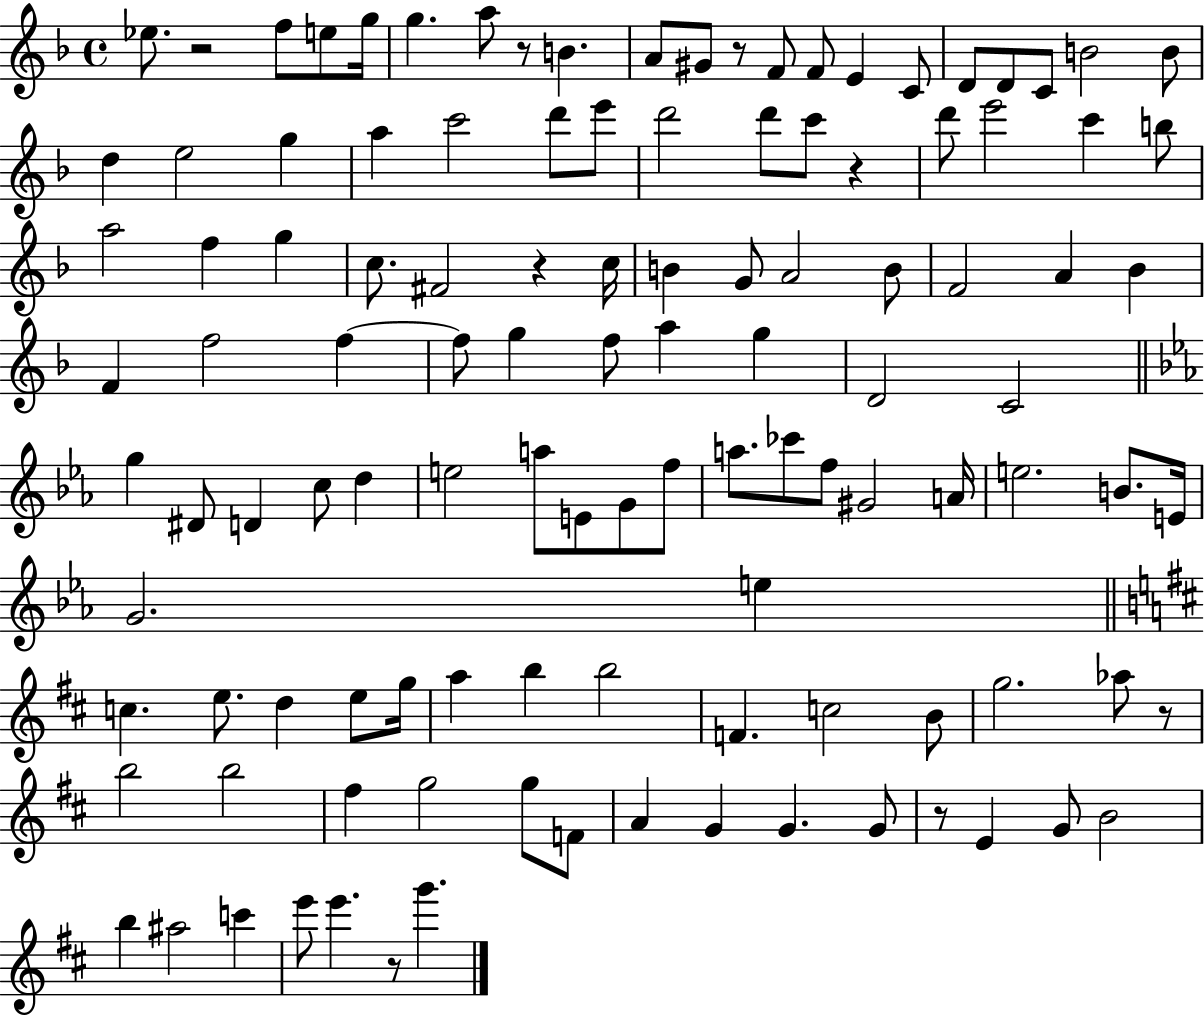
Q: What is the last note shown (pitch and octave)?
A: G6